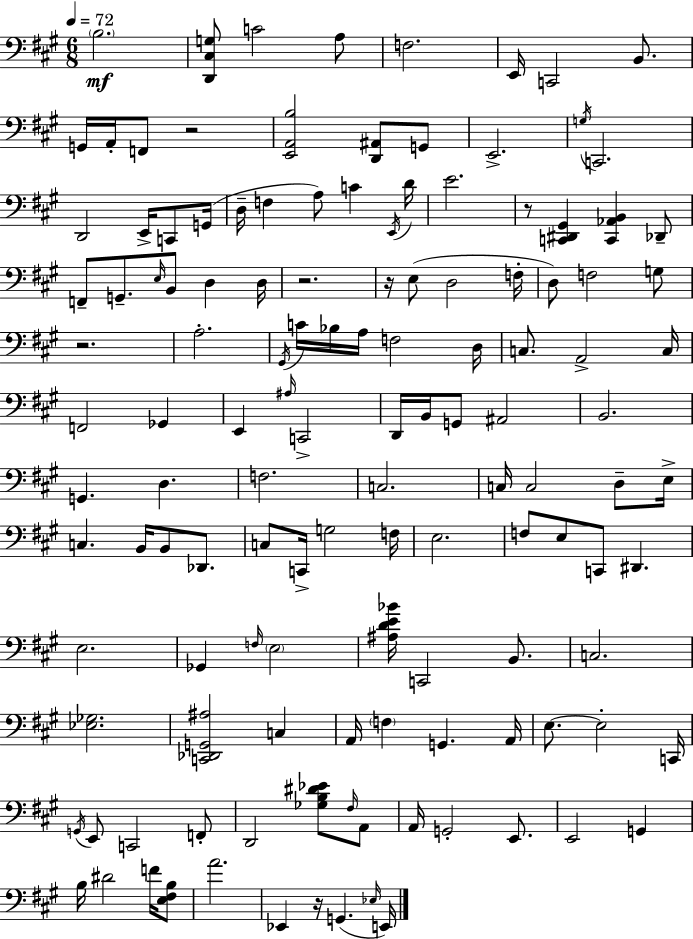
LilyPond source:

{
  \clef bass
  \numericTimeSignature
  \time 6/8
  \key a \major
  \tempo 4 = 72
  \parenthesize b2.\mf | <d, cis g>8 c'2 a8 | f2. | e,16 c,2 b,8. | \break g,16 a,16-. f,8 r2 | <e, a, b>2 <d, ais,>8 g,8 | e,2.-> | \acciaccatura { g16 } c,2. | \break d,2 e,16-> c,8 g,16( | d16-- f4 a8) c'4 \acciaccatura { e,16 } d'16 | e'2. | r8 <c, dis, gis,>4 <c, aes, b,>4 des,8-- | \break f,8-- g,8.-- \grace { e16 } b,8 d4 d16 | r2. | r16 e8( d2 f16-. | d8) f2 g8 | \break r2. | a2.-. | \acciaccatura { gis,16 } c'16 bes16 a16 f2 d16 | c8. a,2-> c16 | \break f,2 ges,4 | e,4 \grace { ais16 } c,2-> | d,16 b,16 g,8 ais,2 | b,2. | \break g,4. d4. | f2. | c2. | c16 c2 d8-- e16-> | \break c4. b,16 b,8 des,8. | c8 c,16-> g2 f16 | e2. | f8 e8 c,8 dis,4. | \break e2. | ges,4 \grace { f16 } \parenthesize e2 | <ais d' e' bes'>16 c,2 b,8. | c2. | \break <ees ges>2. | <c, des, g, ais>2 c4 | a,16 \parenthesize f4 g,4. a,16 | e8.~ e2-. c,16 | \break \acciaccatura { g,16 } e,8 c,2 f,8-. | d,2 <ges b dis' ees'>8 \grace { fis16 } a,8 | a,16 g,2-. e,8. | e,2 g,4 | \break b16 dis'2 f'16 <e fis b>8 | a'2. | ees,4 r16 g,4.( \grace { ees16 } e,16) | \bar "|."
}